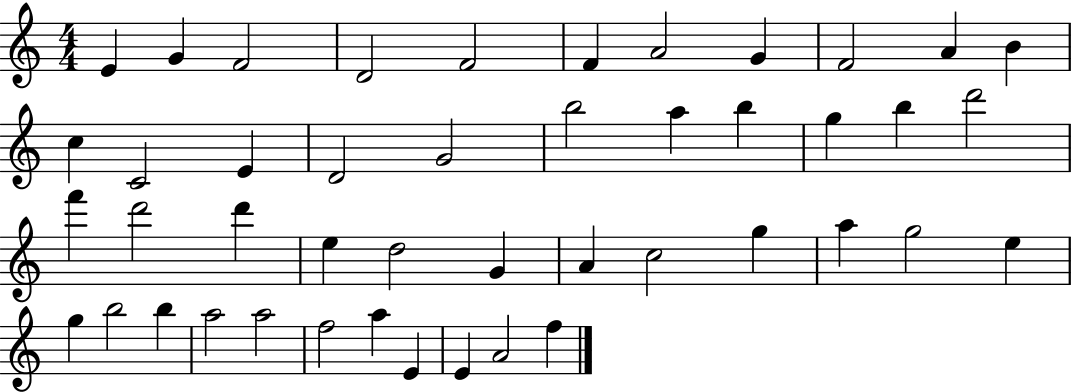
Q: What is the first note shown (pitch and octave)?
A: E4